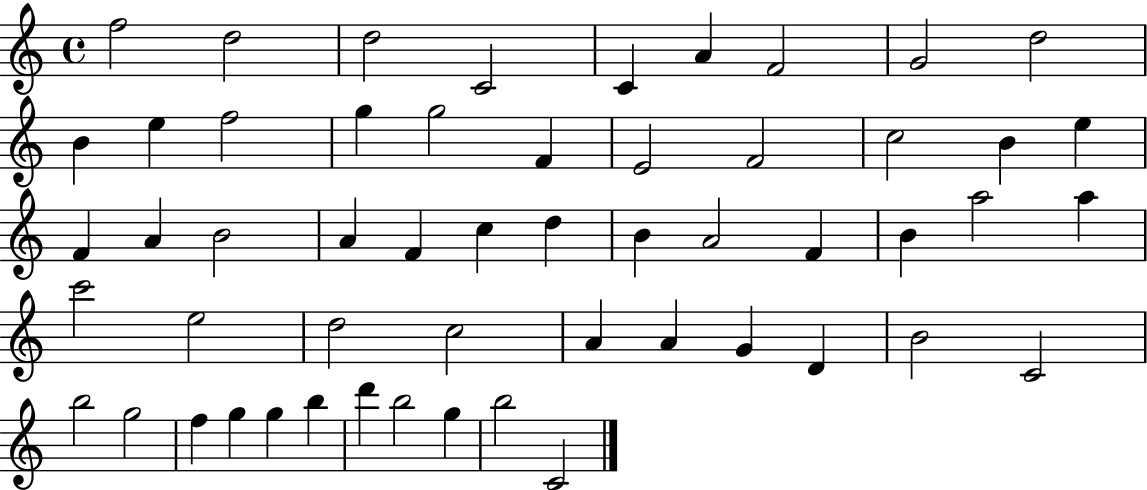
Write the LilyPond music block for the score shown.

{
  \clef treble
  \time 4/4
  \defaultTimeSignature
  \key c \major
  f''2 d''2 | d''2 c'2 | c'4 a'4 f'2 | g'2 d''2 | \break b'4 e''4 f''2 | g''4 g''2 f'4 | e'2 f'2 | c''2 b'4 e''4 | \break f'4 a'4 b'2 | a'4 f'4 c''4 d''4 | b'4 a'2 f'4 | b'4 a''2 a''4 | \break c'''2 e''2 | d''2 c''2 | a'4 a'4 g'4 d'4 | b'2 c'2 | \break b''2 g''2 | f''4 g''4 g''4 b''4 | d'''4 b''2 g''4 | b''2 c'2 | \break \bar "|."
}